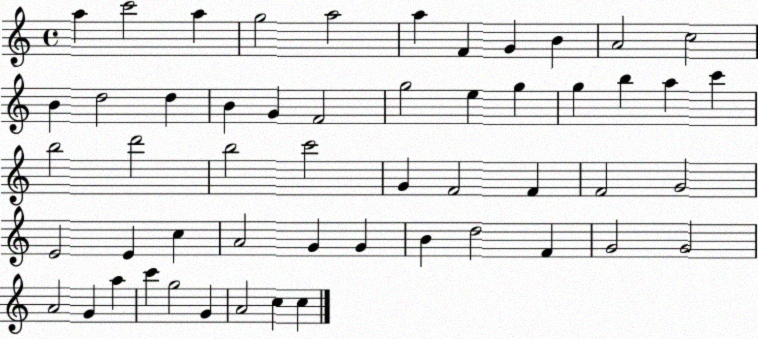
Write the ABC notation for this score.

X:1
T:
M:C
L:1/8
K:C
a2 c'4 a2 | g4 a4 | a2 F2 G2 B2 | A4 c4 |
B2 d4 d2 | B2 G2 F4 | g4 e2 g2 | g2 b2 a2 c'2 |
b4 d'4 | b4 c'4 | G2 F4 F2 | F4 G4 |
E4 E2 c2 | A4 G2 G2 | B2 d4 F2 | G4 G4 |
A4 G2 a2 | c'2 g4 G2 | A4 c2 c2 |]